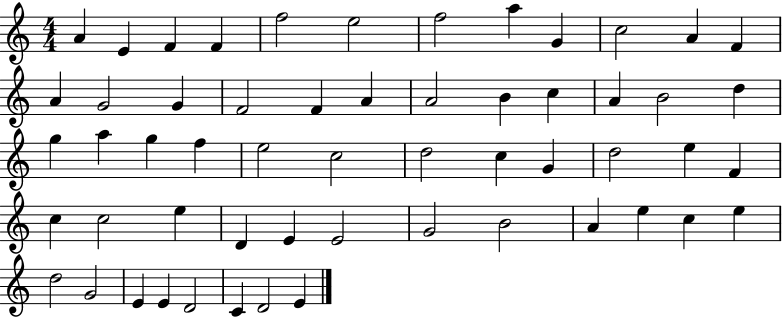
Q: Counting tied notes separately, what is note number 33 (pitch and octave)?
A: G4